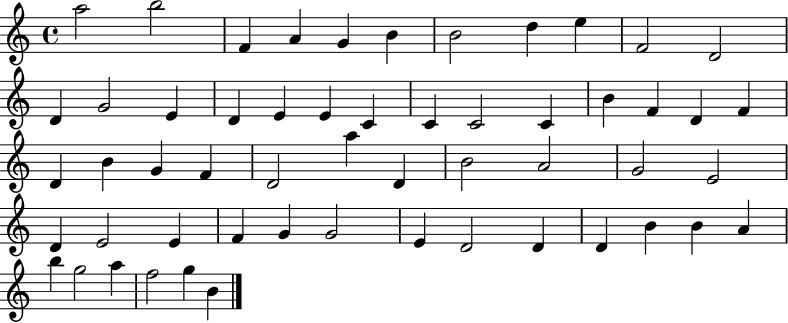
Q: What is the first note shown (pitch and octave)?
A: A5